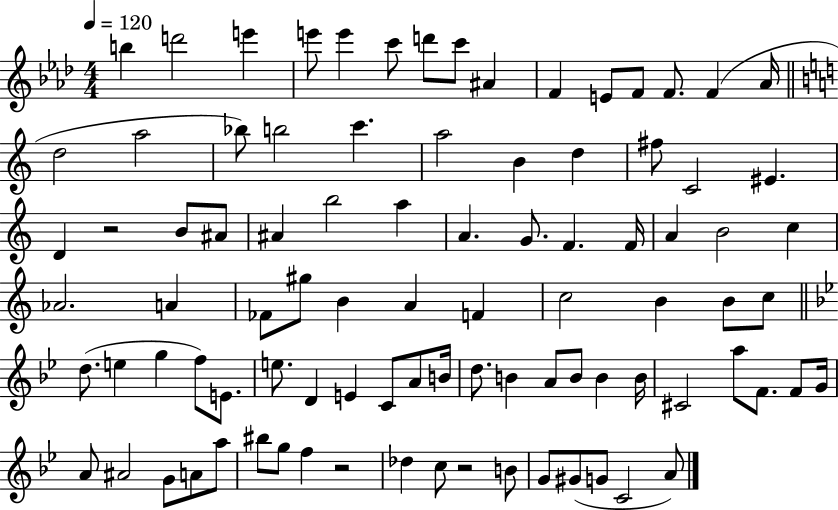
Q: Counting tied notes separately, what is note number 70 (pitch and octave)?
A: F4